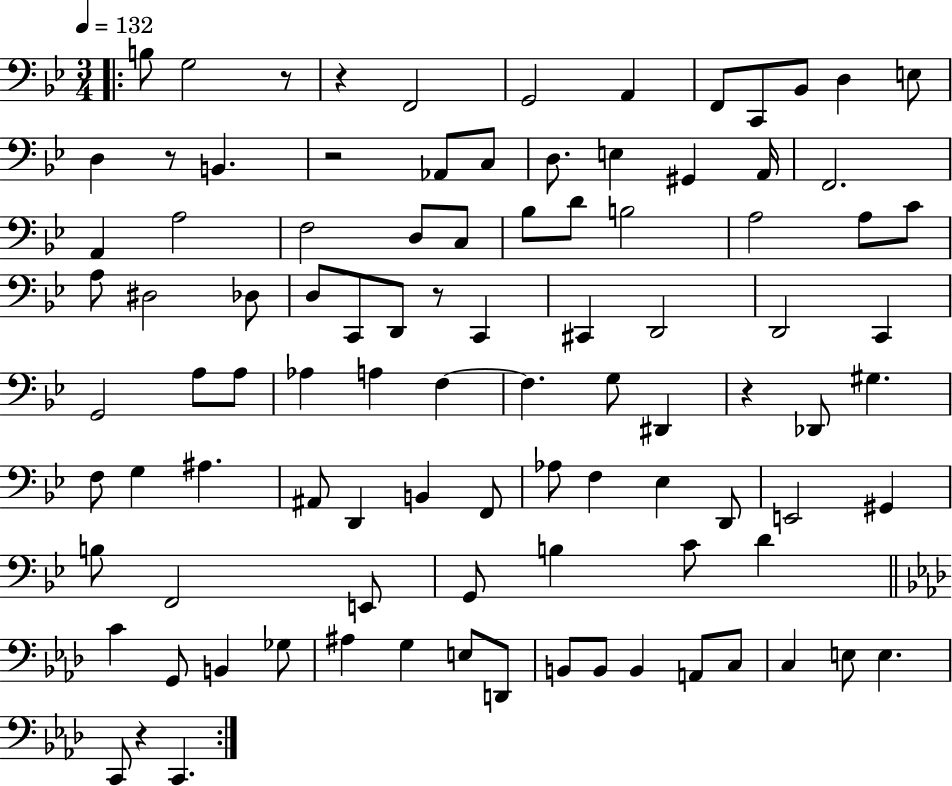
X:1
T:
M:3/4
L:1/8
Q:1/4=132
K:Bb clef=bass
|: =B, G,4 z | z2 F,,4 | G,,4 A,,2 | F,, C,, B,, D,2 =E, |
D,2 z =B,,3 | z4 _A,, C, | D,3/2 =E,2 ^G,,2 A,,/2 | F,,6 |
A,,2 A,4 | F,4 D, C, | B, D =B,4 | A,4 A, C |
A, ^D,4 _D, | D, C,, D,, z C,,2 | ^C,,2 D,,4 | D,,4 C,,2 |
G,,4 A, A, | _A,2 =A,2 F,2- | F,3 G, ^D,,2 | z2 _D,, ^G,3 |
F, G,2 ^A,3 | ^A,, D,,2 =B,,2 F,, | _A, F,2 E,2 D,, | =E,,4 ^G,,2 |
=B, F,,4 =E,, | G,, =B,2 C D2 ||
K:Fm clef=bass
C2 G,, =B,,2 _G, | ^A,2 G,2 =E, =D,, | =B,, =B,, =B,,2 =A,, C, | C,2 =E, =E,3 |
C,, z2 C,,3 :|